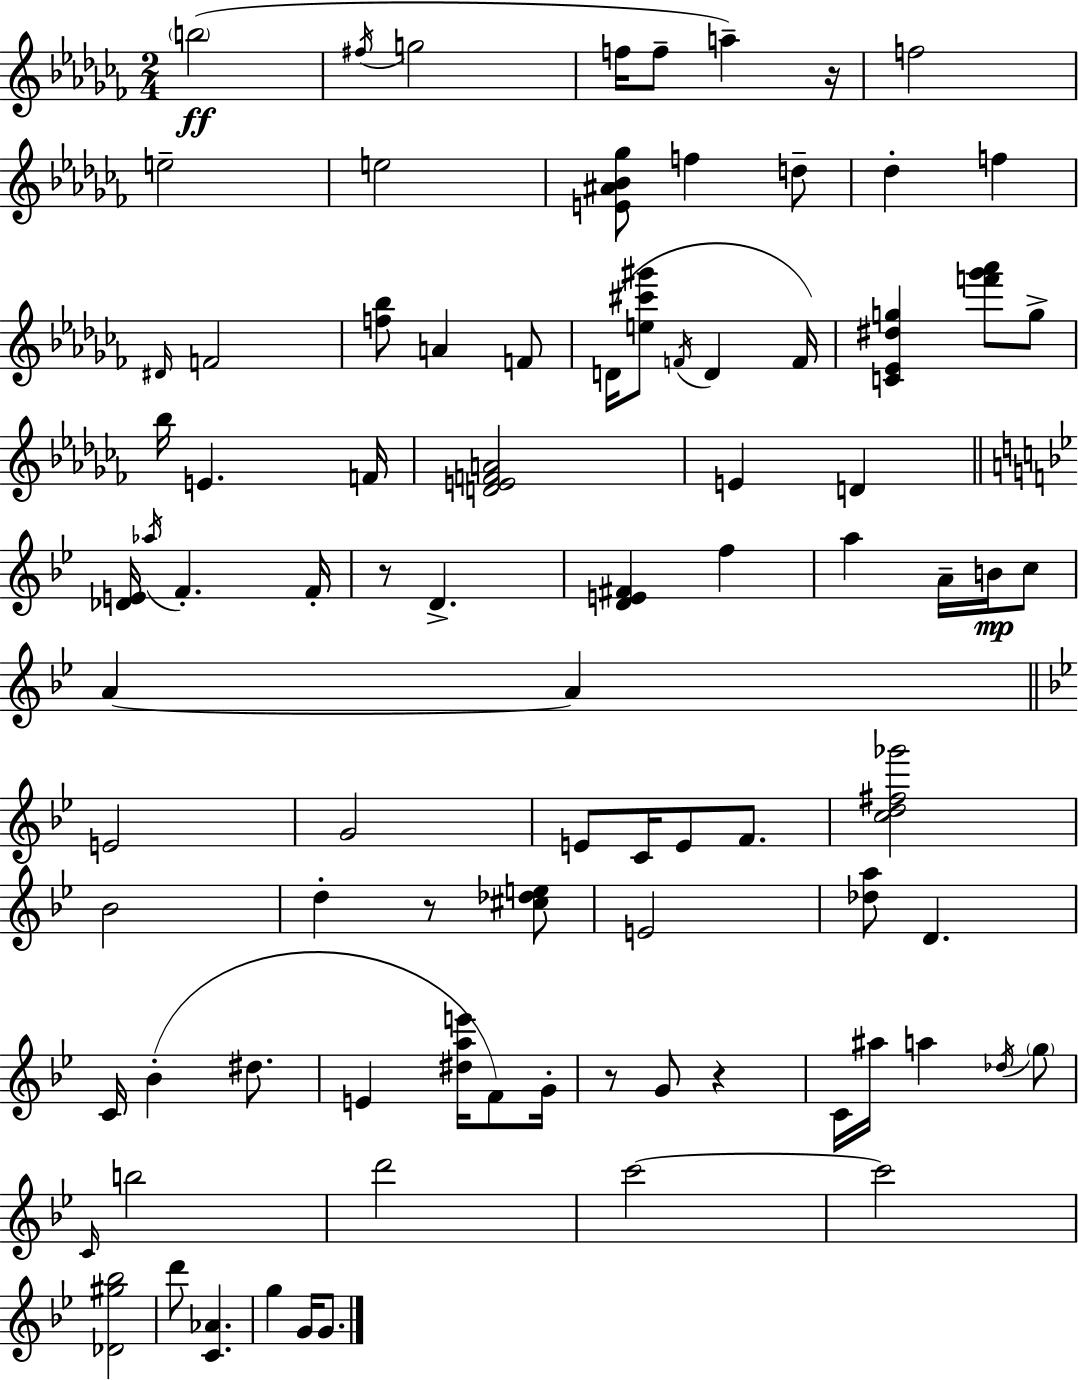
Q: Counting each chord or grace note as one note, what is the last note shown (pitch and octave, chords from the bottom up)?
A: G4